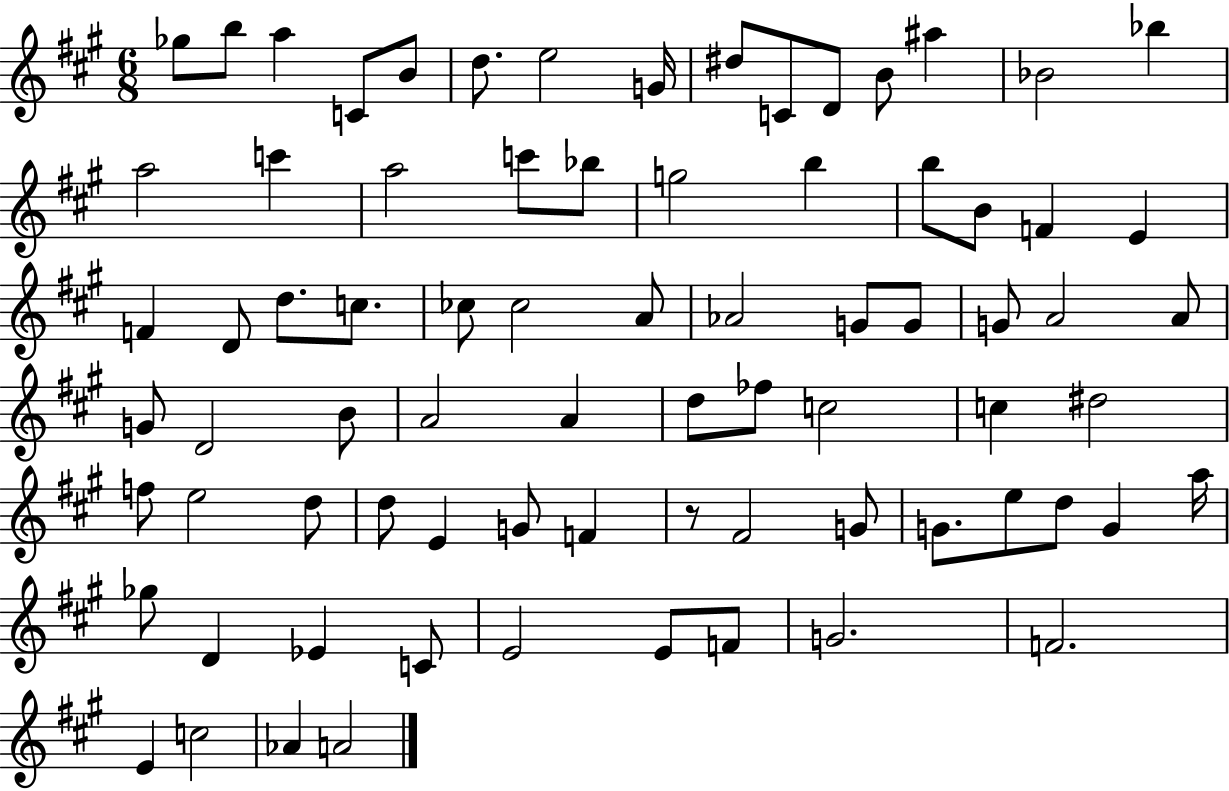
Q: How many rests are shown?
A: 1